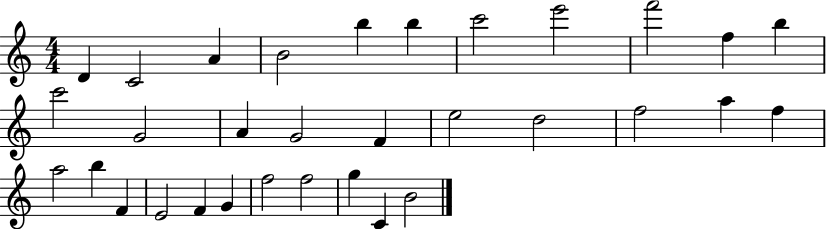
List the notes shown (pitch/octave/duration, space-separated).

D4/q C4/h A4/q B4/h B5/q B5/q C6/h E6/h F6/h F5/q B5/q C6/h G4/h A4/q G4/h F4/q E5/h D5/h F5/h A5/q F5/q A5/h B5/q F4/q E4/h F4/q G4/q F5/h F5/h G5/q C4/q B4/h